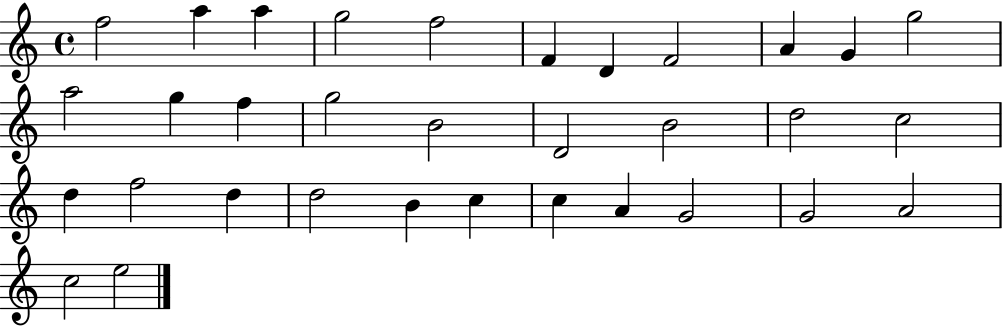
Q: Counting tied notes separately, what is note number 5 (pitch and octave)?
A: F5